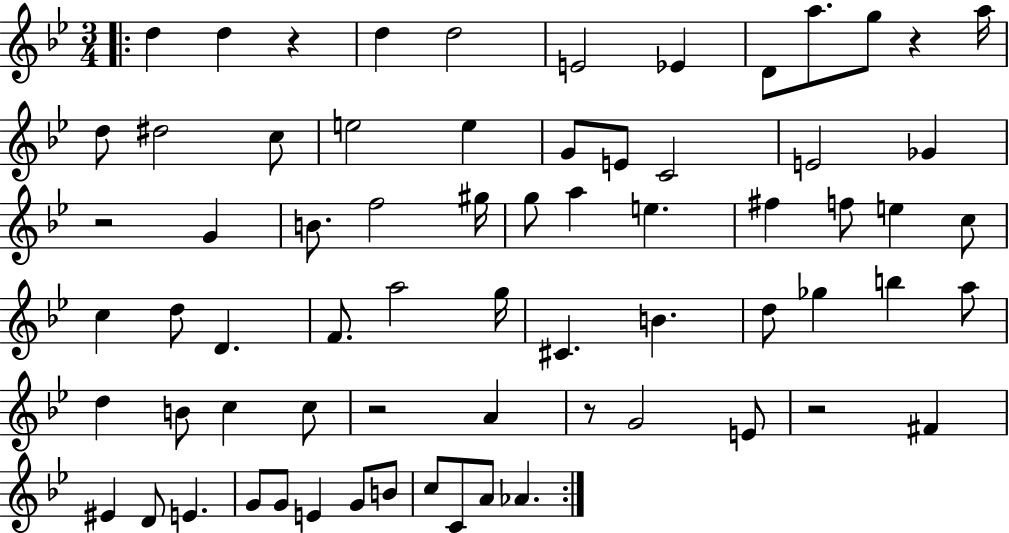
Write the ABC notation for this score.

X:1
T:
M:3/4
L:1/8
K:Bb
|: d2 d2 z2 | d2 d4 | =E4 _E2 | D a3/2 g z2 a/2 |
d ^d4 c | =e4 =e2 | G =E C4 | =E4 _G2 |
z4 G2 | =B3/2 f4 ^g/2 | g a2 =e3 | ^f2 =f =e2 c |
c2 d D3 | F3/2 a4 g/2 | ^C3 =B3 | d _g2 =b2 a |
d2 =B c2 c | z4 A2 | z G4 =E | z4 ^F2 |
^E2 D =E3 | G G =E2 G =B | c C A _A3 :|